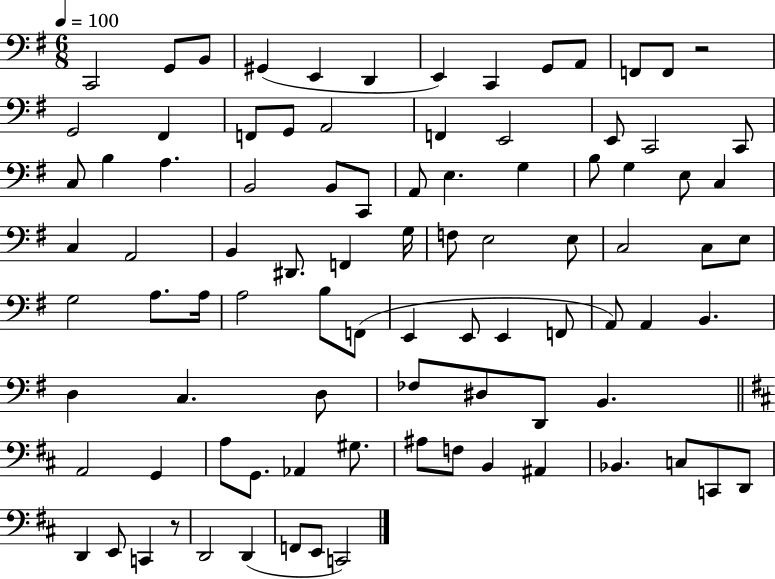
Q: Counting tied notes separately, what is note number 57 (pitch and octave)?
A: F2